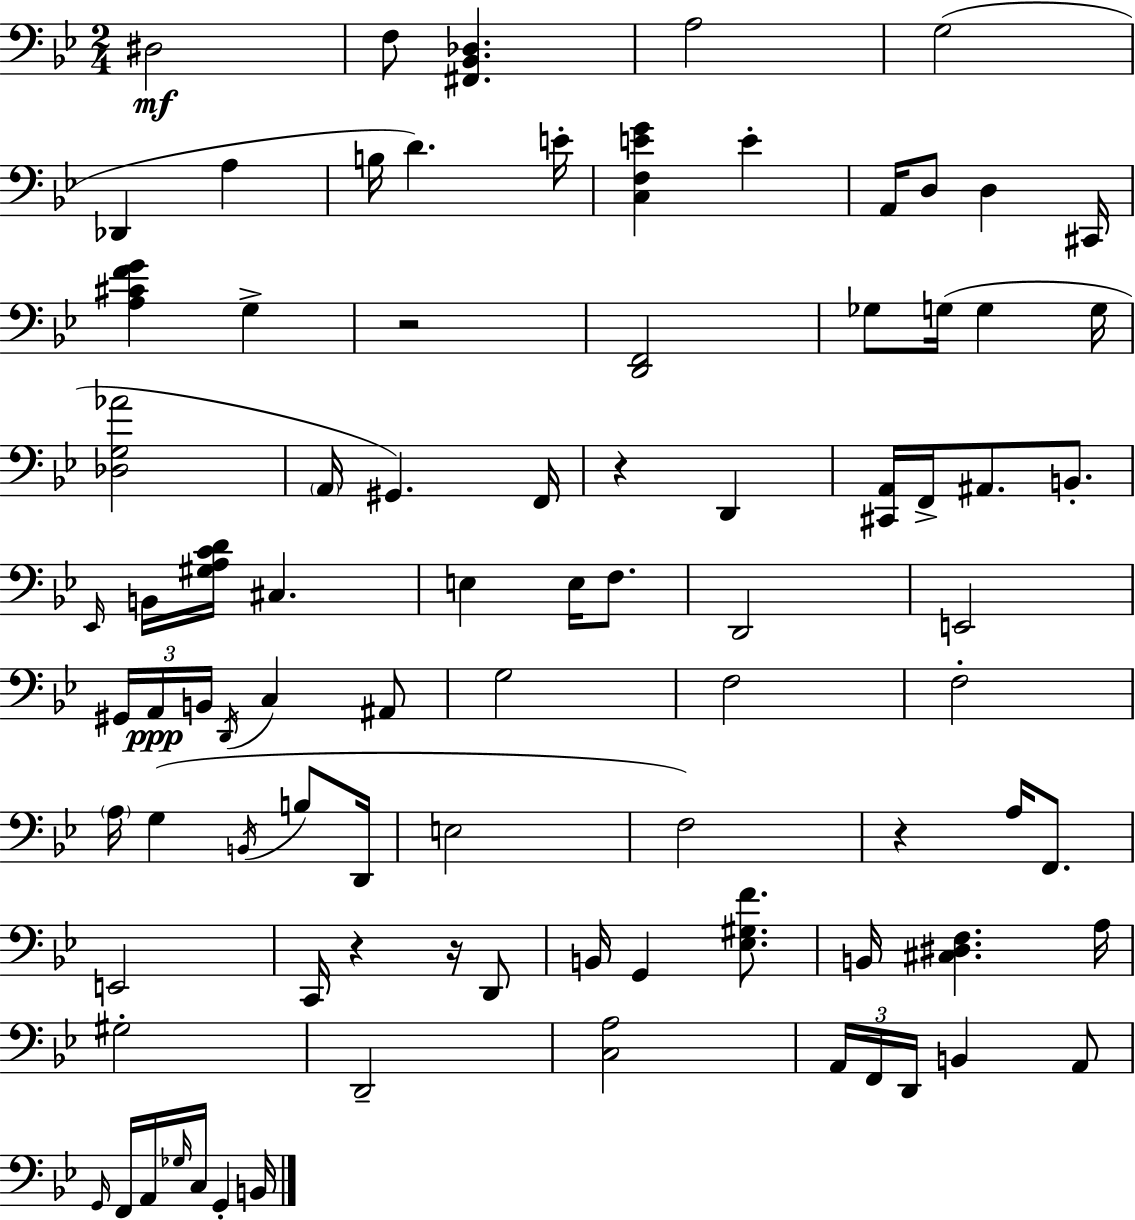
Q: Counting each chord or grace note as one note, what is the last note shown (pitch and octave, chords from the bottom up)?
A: B2